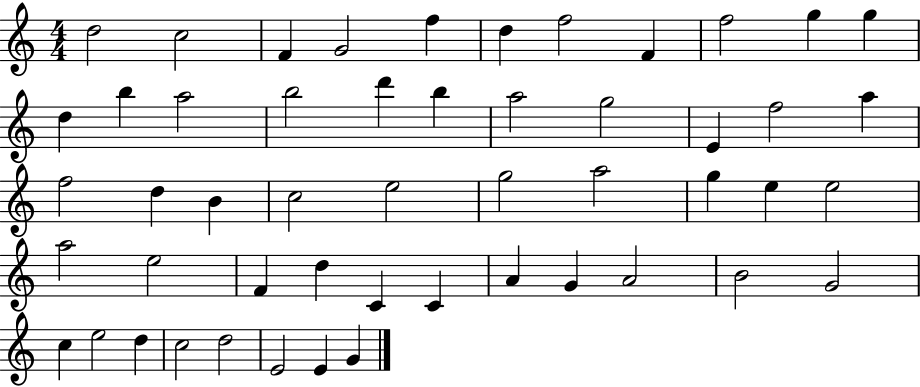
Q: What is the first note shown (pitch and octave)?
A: D5